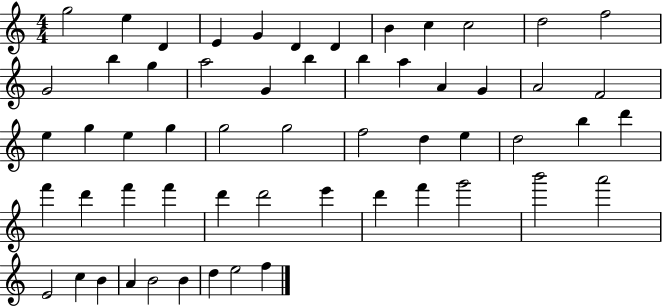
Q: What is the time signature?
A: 4/4